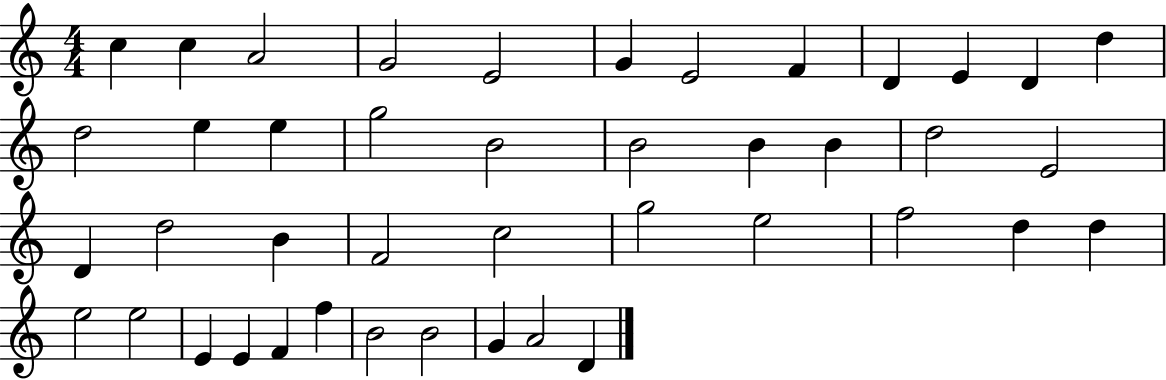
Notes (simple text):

C5/q C5/q A4/h G4/h E4/h G4/q E4/h F4/q D4/q E4/q D4/q D5/q D5/h E5/q E5/q G5/h B4/h B4/h B4/q B4/q D5/h E4/h D4/q D5/h B4/q F4/h C5/h G5/h E5/h F5/h D5/q D5/q E5/h E5/h E4/q E4/q F4/q F5/q B4/h B4/h G4/q A4/h D4/q